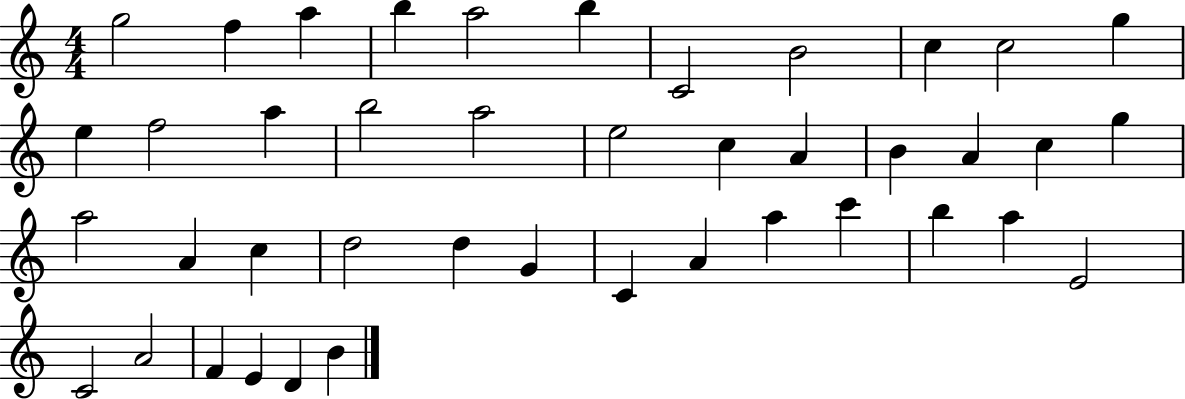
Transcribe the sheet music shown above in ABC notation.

X:1
T:
M:4/4
L:1/8
K:C
g4 f2 a2 | b2 a4 b2 | C4 B4 | c2 c4 g2 |
e2 f4 a2 | b4 a4 | e4 c2 A2 | B2 A2 c2 g2 |
a4 A2 c2 | d4 d2 G2 | C2 A2 a2 c'2 | b2 a2 E4 |
C4 A4 | F2 E2 D2 B2 |]